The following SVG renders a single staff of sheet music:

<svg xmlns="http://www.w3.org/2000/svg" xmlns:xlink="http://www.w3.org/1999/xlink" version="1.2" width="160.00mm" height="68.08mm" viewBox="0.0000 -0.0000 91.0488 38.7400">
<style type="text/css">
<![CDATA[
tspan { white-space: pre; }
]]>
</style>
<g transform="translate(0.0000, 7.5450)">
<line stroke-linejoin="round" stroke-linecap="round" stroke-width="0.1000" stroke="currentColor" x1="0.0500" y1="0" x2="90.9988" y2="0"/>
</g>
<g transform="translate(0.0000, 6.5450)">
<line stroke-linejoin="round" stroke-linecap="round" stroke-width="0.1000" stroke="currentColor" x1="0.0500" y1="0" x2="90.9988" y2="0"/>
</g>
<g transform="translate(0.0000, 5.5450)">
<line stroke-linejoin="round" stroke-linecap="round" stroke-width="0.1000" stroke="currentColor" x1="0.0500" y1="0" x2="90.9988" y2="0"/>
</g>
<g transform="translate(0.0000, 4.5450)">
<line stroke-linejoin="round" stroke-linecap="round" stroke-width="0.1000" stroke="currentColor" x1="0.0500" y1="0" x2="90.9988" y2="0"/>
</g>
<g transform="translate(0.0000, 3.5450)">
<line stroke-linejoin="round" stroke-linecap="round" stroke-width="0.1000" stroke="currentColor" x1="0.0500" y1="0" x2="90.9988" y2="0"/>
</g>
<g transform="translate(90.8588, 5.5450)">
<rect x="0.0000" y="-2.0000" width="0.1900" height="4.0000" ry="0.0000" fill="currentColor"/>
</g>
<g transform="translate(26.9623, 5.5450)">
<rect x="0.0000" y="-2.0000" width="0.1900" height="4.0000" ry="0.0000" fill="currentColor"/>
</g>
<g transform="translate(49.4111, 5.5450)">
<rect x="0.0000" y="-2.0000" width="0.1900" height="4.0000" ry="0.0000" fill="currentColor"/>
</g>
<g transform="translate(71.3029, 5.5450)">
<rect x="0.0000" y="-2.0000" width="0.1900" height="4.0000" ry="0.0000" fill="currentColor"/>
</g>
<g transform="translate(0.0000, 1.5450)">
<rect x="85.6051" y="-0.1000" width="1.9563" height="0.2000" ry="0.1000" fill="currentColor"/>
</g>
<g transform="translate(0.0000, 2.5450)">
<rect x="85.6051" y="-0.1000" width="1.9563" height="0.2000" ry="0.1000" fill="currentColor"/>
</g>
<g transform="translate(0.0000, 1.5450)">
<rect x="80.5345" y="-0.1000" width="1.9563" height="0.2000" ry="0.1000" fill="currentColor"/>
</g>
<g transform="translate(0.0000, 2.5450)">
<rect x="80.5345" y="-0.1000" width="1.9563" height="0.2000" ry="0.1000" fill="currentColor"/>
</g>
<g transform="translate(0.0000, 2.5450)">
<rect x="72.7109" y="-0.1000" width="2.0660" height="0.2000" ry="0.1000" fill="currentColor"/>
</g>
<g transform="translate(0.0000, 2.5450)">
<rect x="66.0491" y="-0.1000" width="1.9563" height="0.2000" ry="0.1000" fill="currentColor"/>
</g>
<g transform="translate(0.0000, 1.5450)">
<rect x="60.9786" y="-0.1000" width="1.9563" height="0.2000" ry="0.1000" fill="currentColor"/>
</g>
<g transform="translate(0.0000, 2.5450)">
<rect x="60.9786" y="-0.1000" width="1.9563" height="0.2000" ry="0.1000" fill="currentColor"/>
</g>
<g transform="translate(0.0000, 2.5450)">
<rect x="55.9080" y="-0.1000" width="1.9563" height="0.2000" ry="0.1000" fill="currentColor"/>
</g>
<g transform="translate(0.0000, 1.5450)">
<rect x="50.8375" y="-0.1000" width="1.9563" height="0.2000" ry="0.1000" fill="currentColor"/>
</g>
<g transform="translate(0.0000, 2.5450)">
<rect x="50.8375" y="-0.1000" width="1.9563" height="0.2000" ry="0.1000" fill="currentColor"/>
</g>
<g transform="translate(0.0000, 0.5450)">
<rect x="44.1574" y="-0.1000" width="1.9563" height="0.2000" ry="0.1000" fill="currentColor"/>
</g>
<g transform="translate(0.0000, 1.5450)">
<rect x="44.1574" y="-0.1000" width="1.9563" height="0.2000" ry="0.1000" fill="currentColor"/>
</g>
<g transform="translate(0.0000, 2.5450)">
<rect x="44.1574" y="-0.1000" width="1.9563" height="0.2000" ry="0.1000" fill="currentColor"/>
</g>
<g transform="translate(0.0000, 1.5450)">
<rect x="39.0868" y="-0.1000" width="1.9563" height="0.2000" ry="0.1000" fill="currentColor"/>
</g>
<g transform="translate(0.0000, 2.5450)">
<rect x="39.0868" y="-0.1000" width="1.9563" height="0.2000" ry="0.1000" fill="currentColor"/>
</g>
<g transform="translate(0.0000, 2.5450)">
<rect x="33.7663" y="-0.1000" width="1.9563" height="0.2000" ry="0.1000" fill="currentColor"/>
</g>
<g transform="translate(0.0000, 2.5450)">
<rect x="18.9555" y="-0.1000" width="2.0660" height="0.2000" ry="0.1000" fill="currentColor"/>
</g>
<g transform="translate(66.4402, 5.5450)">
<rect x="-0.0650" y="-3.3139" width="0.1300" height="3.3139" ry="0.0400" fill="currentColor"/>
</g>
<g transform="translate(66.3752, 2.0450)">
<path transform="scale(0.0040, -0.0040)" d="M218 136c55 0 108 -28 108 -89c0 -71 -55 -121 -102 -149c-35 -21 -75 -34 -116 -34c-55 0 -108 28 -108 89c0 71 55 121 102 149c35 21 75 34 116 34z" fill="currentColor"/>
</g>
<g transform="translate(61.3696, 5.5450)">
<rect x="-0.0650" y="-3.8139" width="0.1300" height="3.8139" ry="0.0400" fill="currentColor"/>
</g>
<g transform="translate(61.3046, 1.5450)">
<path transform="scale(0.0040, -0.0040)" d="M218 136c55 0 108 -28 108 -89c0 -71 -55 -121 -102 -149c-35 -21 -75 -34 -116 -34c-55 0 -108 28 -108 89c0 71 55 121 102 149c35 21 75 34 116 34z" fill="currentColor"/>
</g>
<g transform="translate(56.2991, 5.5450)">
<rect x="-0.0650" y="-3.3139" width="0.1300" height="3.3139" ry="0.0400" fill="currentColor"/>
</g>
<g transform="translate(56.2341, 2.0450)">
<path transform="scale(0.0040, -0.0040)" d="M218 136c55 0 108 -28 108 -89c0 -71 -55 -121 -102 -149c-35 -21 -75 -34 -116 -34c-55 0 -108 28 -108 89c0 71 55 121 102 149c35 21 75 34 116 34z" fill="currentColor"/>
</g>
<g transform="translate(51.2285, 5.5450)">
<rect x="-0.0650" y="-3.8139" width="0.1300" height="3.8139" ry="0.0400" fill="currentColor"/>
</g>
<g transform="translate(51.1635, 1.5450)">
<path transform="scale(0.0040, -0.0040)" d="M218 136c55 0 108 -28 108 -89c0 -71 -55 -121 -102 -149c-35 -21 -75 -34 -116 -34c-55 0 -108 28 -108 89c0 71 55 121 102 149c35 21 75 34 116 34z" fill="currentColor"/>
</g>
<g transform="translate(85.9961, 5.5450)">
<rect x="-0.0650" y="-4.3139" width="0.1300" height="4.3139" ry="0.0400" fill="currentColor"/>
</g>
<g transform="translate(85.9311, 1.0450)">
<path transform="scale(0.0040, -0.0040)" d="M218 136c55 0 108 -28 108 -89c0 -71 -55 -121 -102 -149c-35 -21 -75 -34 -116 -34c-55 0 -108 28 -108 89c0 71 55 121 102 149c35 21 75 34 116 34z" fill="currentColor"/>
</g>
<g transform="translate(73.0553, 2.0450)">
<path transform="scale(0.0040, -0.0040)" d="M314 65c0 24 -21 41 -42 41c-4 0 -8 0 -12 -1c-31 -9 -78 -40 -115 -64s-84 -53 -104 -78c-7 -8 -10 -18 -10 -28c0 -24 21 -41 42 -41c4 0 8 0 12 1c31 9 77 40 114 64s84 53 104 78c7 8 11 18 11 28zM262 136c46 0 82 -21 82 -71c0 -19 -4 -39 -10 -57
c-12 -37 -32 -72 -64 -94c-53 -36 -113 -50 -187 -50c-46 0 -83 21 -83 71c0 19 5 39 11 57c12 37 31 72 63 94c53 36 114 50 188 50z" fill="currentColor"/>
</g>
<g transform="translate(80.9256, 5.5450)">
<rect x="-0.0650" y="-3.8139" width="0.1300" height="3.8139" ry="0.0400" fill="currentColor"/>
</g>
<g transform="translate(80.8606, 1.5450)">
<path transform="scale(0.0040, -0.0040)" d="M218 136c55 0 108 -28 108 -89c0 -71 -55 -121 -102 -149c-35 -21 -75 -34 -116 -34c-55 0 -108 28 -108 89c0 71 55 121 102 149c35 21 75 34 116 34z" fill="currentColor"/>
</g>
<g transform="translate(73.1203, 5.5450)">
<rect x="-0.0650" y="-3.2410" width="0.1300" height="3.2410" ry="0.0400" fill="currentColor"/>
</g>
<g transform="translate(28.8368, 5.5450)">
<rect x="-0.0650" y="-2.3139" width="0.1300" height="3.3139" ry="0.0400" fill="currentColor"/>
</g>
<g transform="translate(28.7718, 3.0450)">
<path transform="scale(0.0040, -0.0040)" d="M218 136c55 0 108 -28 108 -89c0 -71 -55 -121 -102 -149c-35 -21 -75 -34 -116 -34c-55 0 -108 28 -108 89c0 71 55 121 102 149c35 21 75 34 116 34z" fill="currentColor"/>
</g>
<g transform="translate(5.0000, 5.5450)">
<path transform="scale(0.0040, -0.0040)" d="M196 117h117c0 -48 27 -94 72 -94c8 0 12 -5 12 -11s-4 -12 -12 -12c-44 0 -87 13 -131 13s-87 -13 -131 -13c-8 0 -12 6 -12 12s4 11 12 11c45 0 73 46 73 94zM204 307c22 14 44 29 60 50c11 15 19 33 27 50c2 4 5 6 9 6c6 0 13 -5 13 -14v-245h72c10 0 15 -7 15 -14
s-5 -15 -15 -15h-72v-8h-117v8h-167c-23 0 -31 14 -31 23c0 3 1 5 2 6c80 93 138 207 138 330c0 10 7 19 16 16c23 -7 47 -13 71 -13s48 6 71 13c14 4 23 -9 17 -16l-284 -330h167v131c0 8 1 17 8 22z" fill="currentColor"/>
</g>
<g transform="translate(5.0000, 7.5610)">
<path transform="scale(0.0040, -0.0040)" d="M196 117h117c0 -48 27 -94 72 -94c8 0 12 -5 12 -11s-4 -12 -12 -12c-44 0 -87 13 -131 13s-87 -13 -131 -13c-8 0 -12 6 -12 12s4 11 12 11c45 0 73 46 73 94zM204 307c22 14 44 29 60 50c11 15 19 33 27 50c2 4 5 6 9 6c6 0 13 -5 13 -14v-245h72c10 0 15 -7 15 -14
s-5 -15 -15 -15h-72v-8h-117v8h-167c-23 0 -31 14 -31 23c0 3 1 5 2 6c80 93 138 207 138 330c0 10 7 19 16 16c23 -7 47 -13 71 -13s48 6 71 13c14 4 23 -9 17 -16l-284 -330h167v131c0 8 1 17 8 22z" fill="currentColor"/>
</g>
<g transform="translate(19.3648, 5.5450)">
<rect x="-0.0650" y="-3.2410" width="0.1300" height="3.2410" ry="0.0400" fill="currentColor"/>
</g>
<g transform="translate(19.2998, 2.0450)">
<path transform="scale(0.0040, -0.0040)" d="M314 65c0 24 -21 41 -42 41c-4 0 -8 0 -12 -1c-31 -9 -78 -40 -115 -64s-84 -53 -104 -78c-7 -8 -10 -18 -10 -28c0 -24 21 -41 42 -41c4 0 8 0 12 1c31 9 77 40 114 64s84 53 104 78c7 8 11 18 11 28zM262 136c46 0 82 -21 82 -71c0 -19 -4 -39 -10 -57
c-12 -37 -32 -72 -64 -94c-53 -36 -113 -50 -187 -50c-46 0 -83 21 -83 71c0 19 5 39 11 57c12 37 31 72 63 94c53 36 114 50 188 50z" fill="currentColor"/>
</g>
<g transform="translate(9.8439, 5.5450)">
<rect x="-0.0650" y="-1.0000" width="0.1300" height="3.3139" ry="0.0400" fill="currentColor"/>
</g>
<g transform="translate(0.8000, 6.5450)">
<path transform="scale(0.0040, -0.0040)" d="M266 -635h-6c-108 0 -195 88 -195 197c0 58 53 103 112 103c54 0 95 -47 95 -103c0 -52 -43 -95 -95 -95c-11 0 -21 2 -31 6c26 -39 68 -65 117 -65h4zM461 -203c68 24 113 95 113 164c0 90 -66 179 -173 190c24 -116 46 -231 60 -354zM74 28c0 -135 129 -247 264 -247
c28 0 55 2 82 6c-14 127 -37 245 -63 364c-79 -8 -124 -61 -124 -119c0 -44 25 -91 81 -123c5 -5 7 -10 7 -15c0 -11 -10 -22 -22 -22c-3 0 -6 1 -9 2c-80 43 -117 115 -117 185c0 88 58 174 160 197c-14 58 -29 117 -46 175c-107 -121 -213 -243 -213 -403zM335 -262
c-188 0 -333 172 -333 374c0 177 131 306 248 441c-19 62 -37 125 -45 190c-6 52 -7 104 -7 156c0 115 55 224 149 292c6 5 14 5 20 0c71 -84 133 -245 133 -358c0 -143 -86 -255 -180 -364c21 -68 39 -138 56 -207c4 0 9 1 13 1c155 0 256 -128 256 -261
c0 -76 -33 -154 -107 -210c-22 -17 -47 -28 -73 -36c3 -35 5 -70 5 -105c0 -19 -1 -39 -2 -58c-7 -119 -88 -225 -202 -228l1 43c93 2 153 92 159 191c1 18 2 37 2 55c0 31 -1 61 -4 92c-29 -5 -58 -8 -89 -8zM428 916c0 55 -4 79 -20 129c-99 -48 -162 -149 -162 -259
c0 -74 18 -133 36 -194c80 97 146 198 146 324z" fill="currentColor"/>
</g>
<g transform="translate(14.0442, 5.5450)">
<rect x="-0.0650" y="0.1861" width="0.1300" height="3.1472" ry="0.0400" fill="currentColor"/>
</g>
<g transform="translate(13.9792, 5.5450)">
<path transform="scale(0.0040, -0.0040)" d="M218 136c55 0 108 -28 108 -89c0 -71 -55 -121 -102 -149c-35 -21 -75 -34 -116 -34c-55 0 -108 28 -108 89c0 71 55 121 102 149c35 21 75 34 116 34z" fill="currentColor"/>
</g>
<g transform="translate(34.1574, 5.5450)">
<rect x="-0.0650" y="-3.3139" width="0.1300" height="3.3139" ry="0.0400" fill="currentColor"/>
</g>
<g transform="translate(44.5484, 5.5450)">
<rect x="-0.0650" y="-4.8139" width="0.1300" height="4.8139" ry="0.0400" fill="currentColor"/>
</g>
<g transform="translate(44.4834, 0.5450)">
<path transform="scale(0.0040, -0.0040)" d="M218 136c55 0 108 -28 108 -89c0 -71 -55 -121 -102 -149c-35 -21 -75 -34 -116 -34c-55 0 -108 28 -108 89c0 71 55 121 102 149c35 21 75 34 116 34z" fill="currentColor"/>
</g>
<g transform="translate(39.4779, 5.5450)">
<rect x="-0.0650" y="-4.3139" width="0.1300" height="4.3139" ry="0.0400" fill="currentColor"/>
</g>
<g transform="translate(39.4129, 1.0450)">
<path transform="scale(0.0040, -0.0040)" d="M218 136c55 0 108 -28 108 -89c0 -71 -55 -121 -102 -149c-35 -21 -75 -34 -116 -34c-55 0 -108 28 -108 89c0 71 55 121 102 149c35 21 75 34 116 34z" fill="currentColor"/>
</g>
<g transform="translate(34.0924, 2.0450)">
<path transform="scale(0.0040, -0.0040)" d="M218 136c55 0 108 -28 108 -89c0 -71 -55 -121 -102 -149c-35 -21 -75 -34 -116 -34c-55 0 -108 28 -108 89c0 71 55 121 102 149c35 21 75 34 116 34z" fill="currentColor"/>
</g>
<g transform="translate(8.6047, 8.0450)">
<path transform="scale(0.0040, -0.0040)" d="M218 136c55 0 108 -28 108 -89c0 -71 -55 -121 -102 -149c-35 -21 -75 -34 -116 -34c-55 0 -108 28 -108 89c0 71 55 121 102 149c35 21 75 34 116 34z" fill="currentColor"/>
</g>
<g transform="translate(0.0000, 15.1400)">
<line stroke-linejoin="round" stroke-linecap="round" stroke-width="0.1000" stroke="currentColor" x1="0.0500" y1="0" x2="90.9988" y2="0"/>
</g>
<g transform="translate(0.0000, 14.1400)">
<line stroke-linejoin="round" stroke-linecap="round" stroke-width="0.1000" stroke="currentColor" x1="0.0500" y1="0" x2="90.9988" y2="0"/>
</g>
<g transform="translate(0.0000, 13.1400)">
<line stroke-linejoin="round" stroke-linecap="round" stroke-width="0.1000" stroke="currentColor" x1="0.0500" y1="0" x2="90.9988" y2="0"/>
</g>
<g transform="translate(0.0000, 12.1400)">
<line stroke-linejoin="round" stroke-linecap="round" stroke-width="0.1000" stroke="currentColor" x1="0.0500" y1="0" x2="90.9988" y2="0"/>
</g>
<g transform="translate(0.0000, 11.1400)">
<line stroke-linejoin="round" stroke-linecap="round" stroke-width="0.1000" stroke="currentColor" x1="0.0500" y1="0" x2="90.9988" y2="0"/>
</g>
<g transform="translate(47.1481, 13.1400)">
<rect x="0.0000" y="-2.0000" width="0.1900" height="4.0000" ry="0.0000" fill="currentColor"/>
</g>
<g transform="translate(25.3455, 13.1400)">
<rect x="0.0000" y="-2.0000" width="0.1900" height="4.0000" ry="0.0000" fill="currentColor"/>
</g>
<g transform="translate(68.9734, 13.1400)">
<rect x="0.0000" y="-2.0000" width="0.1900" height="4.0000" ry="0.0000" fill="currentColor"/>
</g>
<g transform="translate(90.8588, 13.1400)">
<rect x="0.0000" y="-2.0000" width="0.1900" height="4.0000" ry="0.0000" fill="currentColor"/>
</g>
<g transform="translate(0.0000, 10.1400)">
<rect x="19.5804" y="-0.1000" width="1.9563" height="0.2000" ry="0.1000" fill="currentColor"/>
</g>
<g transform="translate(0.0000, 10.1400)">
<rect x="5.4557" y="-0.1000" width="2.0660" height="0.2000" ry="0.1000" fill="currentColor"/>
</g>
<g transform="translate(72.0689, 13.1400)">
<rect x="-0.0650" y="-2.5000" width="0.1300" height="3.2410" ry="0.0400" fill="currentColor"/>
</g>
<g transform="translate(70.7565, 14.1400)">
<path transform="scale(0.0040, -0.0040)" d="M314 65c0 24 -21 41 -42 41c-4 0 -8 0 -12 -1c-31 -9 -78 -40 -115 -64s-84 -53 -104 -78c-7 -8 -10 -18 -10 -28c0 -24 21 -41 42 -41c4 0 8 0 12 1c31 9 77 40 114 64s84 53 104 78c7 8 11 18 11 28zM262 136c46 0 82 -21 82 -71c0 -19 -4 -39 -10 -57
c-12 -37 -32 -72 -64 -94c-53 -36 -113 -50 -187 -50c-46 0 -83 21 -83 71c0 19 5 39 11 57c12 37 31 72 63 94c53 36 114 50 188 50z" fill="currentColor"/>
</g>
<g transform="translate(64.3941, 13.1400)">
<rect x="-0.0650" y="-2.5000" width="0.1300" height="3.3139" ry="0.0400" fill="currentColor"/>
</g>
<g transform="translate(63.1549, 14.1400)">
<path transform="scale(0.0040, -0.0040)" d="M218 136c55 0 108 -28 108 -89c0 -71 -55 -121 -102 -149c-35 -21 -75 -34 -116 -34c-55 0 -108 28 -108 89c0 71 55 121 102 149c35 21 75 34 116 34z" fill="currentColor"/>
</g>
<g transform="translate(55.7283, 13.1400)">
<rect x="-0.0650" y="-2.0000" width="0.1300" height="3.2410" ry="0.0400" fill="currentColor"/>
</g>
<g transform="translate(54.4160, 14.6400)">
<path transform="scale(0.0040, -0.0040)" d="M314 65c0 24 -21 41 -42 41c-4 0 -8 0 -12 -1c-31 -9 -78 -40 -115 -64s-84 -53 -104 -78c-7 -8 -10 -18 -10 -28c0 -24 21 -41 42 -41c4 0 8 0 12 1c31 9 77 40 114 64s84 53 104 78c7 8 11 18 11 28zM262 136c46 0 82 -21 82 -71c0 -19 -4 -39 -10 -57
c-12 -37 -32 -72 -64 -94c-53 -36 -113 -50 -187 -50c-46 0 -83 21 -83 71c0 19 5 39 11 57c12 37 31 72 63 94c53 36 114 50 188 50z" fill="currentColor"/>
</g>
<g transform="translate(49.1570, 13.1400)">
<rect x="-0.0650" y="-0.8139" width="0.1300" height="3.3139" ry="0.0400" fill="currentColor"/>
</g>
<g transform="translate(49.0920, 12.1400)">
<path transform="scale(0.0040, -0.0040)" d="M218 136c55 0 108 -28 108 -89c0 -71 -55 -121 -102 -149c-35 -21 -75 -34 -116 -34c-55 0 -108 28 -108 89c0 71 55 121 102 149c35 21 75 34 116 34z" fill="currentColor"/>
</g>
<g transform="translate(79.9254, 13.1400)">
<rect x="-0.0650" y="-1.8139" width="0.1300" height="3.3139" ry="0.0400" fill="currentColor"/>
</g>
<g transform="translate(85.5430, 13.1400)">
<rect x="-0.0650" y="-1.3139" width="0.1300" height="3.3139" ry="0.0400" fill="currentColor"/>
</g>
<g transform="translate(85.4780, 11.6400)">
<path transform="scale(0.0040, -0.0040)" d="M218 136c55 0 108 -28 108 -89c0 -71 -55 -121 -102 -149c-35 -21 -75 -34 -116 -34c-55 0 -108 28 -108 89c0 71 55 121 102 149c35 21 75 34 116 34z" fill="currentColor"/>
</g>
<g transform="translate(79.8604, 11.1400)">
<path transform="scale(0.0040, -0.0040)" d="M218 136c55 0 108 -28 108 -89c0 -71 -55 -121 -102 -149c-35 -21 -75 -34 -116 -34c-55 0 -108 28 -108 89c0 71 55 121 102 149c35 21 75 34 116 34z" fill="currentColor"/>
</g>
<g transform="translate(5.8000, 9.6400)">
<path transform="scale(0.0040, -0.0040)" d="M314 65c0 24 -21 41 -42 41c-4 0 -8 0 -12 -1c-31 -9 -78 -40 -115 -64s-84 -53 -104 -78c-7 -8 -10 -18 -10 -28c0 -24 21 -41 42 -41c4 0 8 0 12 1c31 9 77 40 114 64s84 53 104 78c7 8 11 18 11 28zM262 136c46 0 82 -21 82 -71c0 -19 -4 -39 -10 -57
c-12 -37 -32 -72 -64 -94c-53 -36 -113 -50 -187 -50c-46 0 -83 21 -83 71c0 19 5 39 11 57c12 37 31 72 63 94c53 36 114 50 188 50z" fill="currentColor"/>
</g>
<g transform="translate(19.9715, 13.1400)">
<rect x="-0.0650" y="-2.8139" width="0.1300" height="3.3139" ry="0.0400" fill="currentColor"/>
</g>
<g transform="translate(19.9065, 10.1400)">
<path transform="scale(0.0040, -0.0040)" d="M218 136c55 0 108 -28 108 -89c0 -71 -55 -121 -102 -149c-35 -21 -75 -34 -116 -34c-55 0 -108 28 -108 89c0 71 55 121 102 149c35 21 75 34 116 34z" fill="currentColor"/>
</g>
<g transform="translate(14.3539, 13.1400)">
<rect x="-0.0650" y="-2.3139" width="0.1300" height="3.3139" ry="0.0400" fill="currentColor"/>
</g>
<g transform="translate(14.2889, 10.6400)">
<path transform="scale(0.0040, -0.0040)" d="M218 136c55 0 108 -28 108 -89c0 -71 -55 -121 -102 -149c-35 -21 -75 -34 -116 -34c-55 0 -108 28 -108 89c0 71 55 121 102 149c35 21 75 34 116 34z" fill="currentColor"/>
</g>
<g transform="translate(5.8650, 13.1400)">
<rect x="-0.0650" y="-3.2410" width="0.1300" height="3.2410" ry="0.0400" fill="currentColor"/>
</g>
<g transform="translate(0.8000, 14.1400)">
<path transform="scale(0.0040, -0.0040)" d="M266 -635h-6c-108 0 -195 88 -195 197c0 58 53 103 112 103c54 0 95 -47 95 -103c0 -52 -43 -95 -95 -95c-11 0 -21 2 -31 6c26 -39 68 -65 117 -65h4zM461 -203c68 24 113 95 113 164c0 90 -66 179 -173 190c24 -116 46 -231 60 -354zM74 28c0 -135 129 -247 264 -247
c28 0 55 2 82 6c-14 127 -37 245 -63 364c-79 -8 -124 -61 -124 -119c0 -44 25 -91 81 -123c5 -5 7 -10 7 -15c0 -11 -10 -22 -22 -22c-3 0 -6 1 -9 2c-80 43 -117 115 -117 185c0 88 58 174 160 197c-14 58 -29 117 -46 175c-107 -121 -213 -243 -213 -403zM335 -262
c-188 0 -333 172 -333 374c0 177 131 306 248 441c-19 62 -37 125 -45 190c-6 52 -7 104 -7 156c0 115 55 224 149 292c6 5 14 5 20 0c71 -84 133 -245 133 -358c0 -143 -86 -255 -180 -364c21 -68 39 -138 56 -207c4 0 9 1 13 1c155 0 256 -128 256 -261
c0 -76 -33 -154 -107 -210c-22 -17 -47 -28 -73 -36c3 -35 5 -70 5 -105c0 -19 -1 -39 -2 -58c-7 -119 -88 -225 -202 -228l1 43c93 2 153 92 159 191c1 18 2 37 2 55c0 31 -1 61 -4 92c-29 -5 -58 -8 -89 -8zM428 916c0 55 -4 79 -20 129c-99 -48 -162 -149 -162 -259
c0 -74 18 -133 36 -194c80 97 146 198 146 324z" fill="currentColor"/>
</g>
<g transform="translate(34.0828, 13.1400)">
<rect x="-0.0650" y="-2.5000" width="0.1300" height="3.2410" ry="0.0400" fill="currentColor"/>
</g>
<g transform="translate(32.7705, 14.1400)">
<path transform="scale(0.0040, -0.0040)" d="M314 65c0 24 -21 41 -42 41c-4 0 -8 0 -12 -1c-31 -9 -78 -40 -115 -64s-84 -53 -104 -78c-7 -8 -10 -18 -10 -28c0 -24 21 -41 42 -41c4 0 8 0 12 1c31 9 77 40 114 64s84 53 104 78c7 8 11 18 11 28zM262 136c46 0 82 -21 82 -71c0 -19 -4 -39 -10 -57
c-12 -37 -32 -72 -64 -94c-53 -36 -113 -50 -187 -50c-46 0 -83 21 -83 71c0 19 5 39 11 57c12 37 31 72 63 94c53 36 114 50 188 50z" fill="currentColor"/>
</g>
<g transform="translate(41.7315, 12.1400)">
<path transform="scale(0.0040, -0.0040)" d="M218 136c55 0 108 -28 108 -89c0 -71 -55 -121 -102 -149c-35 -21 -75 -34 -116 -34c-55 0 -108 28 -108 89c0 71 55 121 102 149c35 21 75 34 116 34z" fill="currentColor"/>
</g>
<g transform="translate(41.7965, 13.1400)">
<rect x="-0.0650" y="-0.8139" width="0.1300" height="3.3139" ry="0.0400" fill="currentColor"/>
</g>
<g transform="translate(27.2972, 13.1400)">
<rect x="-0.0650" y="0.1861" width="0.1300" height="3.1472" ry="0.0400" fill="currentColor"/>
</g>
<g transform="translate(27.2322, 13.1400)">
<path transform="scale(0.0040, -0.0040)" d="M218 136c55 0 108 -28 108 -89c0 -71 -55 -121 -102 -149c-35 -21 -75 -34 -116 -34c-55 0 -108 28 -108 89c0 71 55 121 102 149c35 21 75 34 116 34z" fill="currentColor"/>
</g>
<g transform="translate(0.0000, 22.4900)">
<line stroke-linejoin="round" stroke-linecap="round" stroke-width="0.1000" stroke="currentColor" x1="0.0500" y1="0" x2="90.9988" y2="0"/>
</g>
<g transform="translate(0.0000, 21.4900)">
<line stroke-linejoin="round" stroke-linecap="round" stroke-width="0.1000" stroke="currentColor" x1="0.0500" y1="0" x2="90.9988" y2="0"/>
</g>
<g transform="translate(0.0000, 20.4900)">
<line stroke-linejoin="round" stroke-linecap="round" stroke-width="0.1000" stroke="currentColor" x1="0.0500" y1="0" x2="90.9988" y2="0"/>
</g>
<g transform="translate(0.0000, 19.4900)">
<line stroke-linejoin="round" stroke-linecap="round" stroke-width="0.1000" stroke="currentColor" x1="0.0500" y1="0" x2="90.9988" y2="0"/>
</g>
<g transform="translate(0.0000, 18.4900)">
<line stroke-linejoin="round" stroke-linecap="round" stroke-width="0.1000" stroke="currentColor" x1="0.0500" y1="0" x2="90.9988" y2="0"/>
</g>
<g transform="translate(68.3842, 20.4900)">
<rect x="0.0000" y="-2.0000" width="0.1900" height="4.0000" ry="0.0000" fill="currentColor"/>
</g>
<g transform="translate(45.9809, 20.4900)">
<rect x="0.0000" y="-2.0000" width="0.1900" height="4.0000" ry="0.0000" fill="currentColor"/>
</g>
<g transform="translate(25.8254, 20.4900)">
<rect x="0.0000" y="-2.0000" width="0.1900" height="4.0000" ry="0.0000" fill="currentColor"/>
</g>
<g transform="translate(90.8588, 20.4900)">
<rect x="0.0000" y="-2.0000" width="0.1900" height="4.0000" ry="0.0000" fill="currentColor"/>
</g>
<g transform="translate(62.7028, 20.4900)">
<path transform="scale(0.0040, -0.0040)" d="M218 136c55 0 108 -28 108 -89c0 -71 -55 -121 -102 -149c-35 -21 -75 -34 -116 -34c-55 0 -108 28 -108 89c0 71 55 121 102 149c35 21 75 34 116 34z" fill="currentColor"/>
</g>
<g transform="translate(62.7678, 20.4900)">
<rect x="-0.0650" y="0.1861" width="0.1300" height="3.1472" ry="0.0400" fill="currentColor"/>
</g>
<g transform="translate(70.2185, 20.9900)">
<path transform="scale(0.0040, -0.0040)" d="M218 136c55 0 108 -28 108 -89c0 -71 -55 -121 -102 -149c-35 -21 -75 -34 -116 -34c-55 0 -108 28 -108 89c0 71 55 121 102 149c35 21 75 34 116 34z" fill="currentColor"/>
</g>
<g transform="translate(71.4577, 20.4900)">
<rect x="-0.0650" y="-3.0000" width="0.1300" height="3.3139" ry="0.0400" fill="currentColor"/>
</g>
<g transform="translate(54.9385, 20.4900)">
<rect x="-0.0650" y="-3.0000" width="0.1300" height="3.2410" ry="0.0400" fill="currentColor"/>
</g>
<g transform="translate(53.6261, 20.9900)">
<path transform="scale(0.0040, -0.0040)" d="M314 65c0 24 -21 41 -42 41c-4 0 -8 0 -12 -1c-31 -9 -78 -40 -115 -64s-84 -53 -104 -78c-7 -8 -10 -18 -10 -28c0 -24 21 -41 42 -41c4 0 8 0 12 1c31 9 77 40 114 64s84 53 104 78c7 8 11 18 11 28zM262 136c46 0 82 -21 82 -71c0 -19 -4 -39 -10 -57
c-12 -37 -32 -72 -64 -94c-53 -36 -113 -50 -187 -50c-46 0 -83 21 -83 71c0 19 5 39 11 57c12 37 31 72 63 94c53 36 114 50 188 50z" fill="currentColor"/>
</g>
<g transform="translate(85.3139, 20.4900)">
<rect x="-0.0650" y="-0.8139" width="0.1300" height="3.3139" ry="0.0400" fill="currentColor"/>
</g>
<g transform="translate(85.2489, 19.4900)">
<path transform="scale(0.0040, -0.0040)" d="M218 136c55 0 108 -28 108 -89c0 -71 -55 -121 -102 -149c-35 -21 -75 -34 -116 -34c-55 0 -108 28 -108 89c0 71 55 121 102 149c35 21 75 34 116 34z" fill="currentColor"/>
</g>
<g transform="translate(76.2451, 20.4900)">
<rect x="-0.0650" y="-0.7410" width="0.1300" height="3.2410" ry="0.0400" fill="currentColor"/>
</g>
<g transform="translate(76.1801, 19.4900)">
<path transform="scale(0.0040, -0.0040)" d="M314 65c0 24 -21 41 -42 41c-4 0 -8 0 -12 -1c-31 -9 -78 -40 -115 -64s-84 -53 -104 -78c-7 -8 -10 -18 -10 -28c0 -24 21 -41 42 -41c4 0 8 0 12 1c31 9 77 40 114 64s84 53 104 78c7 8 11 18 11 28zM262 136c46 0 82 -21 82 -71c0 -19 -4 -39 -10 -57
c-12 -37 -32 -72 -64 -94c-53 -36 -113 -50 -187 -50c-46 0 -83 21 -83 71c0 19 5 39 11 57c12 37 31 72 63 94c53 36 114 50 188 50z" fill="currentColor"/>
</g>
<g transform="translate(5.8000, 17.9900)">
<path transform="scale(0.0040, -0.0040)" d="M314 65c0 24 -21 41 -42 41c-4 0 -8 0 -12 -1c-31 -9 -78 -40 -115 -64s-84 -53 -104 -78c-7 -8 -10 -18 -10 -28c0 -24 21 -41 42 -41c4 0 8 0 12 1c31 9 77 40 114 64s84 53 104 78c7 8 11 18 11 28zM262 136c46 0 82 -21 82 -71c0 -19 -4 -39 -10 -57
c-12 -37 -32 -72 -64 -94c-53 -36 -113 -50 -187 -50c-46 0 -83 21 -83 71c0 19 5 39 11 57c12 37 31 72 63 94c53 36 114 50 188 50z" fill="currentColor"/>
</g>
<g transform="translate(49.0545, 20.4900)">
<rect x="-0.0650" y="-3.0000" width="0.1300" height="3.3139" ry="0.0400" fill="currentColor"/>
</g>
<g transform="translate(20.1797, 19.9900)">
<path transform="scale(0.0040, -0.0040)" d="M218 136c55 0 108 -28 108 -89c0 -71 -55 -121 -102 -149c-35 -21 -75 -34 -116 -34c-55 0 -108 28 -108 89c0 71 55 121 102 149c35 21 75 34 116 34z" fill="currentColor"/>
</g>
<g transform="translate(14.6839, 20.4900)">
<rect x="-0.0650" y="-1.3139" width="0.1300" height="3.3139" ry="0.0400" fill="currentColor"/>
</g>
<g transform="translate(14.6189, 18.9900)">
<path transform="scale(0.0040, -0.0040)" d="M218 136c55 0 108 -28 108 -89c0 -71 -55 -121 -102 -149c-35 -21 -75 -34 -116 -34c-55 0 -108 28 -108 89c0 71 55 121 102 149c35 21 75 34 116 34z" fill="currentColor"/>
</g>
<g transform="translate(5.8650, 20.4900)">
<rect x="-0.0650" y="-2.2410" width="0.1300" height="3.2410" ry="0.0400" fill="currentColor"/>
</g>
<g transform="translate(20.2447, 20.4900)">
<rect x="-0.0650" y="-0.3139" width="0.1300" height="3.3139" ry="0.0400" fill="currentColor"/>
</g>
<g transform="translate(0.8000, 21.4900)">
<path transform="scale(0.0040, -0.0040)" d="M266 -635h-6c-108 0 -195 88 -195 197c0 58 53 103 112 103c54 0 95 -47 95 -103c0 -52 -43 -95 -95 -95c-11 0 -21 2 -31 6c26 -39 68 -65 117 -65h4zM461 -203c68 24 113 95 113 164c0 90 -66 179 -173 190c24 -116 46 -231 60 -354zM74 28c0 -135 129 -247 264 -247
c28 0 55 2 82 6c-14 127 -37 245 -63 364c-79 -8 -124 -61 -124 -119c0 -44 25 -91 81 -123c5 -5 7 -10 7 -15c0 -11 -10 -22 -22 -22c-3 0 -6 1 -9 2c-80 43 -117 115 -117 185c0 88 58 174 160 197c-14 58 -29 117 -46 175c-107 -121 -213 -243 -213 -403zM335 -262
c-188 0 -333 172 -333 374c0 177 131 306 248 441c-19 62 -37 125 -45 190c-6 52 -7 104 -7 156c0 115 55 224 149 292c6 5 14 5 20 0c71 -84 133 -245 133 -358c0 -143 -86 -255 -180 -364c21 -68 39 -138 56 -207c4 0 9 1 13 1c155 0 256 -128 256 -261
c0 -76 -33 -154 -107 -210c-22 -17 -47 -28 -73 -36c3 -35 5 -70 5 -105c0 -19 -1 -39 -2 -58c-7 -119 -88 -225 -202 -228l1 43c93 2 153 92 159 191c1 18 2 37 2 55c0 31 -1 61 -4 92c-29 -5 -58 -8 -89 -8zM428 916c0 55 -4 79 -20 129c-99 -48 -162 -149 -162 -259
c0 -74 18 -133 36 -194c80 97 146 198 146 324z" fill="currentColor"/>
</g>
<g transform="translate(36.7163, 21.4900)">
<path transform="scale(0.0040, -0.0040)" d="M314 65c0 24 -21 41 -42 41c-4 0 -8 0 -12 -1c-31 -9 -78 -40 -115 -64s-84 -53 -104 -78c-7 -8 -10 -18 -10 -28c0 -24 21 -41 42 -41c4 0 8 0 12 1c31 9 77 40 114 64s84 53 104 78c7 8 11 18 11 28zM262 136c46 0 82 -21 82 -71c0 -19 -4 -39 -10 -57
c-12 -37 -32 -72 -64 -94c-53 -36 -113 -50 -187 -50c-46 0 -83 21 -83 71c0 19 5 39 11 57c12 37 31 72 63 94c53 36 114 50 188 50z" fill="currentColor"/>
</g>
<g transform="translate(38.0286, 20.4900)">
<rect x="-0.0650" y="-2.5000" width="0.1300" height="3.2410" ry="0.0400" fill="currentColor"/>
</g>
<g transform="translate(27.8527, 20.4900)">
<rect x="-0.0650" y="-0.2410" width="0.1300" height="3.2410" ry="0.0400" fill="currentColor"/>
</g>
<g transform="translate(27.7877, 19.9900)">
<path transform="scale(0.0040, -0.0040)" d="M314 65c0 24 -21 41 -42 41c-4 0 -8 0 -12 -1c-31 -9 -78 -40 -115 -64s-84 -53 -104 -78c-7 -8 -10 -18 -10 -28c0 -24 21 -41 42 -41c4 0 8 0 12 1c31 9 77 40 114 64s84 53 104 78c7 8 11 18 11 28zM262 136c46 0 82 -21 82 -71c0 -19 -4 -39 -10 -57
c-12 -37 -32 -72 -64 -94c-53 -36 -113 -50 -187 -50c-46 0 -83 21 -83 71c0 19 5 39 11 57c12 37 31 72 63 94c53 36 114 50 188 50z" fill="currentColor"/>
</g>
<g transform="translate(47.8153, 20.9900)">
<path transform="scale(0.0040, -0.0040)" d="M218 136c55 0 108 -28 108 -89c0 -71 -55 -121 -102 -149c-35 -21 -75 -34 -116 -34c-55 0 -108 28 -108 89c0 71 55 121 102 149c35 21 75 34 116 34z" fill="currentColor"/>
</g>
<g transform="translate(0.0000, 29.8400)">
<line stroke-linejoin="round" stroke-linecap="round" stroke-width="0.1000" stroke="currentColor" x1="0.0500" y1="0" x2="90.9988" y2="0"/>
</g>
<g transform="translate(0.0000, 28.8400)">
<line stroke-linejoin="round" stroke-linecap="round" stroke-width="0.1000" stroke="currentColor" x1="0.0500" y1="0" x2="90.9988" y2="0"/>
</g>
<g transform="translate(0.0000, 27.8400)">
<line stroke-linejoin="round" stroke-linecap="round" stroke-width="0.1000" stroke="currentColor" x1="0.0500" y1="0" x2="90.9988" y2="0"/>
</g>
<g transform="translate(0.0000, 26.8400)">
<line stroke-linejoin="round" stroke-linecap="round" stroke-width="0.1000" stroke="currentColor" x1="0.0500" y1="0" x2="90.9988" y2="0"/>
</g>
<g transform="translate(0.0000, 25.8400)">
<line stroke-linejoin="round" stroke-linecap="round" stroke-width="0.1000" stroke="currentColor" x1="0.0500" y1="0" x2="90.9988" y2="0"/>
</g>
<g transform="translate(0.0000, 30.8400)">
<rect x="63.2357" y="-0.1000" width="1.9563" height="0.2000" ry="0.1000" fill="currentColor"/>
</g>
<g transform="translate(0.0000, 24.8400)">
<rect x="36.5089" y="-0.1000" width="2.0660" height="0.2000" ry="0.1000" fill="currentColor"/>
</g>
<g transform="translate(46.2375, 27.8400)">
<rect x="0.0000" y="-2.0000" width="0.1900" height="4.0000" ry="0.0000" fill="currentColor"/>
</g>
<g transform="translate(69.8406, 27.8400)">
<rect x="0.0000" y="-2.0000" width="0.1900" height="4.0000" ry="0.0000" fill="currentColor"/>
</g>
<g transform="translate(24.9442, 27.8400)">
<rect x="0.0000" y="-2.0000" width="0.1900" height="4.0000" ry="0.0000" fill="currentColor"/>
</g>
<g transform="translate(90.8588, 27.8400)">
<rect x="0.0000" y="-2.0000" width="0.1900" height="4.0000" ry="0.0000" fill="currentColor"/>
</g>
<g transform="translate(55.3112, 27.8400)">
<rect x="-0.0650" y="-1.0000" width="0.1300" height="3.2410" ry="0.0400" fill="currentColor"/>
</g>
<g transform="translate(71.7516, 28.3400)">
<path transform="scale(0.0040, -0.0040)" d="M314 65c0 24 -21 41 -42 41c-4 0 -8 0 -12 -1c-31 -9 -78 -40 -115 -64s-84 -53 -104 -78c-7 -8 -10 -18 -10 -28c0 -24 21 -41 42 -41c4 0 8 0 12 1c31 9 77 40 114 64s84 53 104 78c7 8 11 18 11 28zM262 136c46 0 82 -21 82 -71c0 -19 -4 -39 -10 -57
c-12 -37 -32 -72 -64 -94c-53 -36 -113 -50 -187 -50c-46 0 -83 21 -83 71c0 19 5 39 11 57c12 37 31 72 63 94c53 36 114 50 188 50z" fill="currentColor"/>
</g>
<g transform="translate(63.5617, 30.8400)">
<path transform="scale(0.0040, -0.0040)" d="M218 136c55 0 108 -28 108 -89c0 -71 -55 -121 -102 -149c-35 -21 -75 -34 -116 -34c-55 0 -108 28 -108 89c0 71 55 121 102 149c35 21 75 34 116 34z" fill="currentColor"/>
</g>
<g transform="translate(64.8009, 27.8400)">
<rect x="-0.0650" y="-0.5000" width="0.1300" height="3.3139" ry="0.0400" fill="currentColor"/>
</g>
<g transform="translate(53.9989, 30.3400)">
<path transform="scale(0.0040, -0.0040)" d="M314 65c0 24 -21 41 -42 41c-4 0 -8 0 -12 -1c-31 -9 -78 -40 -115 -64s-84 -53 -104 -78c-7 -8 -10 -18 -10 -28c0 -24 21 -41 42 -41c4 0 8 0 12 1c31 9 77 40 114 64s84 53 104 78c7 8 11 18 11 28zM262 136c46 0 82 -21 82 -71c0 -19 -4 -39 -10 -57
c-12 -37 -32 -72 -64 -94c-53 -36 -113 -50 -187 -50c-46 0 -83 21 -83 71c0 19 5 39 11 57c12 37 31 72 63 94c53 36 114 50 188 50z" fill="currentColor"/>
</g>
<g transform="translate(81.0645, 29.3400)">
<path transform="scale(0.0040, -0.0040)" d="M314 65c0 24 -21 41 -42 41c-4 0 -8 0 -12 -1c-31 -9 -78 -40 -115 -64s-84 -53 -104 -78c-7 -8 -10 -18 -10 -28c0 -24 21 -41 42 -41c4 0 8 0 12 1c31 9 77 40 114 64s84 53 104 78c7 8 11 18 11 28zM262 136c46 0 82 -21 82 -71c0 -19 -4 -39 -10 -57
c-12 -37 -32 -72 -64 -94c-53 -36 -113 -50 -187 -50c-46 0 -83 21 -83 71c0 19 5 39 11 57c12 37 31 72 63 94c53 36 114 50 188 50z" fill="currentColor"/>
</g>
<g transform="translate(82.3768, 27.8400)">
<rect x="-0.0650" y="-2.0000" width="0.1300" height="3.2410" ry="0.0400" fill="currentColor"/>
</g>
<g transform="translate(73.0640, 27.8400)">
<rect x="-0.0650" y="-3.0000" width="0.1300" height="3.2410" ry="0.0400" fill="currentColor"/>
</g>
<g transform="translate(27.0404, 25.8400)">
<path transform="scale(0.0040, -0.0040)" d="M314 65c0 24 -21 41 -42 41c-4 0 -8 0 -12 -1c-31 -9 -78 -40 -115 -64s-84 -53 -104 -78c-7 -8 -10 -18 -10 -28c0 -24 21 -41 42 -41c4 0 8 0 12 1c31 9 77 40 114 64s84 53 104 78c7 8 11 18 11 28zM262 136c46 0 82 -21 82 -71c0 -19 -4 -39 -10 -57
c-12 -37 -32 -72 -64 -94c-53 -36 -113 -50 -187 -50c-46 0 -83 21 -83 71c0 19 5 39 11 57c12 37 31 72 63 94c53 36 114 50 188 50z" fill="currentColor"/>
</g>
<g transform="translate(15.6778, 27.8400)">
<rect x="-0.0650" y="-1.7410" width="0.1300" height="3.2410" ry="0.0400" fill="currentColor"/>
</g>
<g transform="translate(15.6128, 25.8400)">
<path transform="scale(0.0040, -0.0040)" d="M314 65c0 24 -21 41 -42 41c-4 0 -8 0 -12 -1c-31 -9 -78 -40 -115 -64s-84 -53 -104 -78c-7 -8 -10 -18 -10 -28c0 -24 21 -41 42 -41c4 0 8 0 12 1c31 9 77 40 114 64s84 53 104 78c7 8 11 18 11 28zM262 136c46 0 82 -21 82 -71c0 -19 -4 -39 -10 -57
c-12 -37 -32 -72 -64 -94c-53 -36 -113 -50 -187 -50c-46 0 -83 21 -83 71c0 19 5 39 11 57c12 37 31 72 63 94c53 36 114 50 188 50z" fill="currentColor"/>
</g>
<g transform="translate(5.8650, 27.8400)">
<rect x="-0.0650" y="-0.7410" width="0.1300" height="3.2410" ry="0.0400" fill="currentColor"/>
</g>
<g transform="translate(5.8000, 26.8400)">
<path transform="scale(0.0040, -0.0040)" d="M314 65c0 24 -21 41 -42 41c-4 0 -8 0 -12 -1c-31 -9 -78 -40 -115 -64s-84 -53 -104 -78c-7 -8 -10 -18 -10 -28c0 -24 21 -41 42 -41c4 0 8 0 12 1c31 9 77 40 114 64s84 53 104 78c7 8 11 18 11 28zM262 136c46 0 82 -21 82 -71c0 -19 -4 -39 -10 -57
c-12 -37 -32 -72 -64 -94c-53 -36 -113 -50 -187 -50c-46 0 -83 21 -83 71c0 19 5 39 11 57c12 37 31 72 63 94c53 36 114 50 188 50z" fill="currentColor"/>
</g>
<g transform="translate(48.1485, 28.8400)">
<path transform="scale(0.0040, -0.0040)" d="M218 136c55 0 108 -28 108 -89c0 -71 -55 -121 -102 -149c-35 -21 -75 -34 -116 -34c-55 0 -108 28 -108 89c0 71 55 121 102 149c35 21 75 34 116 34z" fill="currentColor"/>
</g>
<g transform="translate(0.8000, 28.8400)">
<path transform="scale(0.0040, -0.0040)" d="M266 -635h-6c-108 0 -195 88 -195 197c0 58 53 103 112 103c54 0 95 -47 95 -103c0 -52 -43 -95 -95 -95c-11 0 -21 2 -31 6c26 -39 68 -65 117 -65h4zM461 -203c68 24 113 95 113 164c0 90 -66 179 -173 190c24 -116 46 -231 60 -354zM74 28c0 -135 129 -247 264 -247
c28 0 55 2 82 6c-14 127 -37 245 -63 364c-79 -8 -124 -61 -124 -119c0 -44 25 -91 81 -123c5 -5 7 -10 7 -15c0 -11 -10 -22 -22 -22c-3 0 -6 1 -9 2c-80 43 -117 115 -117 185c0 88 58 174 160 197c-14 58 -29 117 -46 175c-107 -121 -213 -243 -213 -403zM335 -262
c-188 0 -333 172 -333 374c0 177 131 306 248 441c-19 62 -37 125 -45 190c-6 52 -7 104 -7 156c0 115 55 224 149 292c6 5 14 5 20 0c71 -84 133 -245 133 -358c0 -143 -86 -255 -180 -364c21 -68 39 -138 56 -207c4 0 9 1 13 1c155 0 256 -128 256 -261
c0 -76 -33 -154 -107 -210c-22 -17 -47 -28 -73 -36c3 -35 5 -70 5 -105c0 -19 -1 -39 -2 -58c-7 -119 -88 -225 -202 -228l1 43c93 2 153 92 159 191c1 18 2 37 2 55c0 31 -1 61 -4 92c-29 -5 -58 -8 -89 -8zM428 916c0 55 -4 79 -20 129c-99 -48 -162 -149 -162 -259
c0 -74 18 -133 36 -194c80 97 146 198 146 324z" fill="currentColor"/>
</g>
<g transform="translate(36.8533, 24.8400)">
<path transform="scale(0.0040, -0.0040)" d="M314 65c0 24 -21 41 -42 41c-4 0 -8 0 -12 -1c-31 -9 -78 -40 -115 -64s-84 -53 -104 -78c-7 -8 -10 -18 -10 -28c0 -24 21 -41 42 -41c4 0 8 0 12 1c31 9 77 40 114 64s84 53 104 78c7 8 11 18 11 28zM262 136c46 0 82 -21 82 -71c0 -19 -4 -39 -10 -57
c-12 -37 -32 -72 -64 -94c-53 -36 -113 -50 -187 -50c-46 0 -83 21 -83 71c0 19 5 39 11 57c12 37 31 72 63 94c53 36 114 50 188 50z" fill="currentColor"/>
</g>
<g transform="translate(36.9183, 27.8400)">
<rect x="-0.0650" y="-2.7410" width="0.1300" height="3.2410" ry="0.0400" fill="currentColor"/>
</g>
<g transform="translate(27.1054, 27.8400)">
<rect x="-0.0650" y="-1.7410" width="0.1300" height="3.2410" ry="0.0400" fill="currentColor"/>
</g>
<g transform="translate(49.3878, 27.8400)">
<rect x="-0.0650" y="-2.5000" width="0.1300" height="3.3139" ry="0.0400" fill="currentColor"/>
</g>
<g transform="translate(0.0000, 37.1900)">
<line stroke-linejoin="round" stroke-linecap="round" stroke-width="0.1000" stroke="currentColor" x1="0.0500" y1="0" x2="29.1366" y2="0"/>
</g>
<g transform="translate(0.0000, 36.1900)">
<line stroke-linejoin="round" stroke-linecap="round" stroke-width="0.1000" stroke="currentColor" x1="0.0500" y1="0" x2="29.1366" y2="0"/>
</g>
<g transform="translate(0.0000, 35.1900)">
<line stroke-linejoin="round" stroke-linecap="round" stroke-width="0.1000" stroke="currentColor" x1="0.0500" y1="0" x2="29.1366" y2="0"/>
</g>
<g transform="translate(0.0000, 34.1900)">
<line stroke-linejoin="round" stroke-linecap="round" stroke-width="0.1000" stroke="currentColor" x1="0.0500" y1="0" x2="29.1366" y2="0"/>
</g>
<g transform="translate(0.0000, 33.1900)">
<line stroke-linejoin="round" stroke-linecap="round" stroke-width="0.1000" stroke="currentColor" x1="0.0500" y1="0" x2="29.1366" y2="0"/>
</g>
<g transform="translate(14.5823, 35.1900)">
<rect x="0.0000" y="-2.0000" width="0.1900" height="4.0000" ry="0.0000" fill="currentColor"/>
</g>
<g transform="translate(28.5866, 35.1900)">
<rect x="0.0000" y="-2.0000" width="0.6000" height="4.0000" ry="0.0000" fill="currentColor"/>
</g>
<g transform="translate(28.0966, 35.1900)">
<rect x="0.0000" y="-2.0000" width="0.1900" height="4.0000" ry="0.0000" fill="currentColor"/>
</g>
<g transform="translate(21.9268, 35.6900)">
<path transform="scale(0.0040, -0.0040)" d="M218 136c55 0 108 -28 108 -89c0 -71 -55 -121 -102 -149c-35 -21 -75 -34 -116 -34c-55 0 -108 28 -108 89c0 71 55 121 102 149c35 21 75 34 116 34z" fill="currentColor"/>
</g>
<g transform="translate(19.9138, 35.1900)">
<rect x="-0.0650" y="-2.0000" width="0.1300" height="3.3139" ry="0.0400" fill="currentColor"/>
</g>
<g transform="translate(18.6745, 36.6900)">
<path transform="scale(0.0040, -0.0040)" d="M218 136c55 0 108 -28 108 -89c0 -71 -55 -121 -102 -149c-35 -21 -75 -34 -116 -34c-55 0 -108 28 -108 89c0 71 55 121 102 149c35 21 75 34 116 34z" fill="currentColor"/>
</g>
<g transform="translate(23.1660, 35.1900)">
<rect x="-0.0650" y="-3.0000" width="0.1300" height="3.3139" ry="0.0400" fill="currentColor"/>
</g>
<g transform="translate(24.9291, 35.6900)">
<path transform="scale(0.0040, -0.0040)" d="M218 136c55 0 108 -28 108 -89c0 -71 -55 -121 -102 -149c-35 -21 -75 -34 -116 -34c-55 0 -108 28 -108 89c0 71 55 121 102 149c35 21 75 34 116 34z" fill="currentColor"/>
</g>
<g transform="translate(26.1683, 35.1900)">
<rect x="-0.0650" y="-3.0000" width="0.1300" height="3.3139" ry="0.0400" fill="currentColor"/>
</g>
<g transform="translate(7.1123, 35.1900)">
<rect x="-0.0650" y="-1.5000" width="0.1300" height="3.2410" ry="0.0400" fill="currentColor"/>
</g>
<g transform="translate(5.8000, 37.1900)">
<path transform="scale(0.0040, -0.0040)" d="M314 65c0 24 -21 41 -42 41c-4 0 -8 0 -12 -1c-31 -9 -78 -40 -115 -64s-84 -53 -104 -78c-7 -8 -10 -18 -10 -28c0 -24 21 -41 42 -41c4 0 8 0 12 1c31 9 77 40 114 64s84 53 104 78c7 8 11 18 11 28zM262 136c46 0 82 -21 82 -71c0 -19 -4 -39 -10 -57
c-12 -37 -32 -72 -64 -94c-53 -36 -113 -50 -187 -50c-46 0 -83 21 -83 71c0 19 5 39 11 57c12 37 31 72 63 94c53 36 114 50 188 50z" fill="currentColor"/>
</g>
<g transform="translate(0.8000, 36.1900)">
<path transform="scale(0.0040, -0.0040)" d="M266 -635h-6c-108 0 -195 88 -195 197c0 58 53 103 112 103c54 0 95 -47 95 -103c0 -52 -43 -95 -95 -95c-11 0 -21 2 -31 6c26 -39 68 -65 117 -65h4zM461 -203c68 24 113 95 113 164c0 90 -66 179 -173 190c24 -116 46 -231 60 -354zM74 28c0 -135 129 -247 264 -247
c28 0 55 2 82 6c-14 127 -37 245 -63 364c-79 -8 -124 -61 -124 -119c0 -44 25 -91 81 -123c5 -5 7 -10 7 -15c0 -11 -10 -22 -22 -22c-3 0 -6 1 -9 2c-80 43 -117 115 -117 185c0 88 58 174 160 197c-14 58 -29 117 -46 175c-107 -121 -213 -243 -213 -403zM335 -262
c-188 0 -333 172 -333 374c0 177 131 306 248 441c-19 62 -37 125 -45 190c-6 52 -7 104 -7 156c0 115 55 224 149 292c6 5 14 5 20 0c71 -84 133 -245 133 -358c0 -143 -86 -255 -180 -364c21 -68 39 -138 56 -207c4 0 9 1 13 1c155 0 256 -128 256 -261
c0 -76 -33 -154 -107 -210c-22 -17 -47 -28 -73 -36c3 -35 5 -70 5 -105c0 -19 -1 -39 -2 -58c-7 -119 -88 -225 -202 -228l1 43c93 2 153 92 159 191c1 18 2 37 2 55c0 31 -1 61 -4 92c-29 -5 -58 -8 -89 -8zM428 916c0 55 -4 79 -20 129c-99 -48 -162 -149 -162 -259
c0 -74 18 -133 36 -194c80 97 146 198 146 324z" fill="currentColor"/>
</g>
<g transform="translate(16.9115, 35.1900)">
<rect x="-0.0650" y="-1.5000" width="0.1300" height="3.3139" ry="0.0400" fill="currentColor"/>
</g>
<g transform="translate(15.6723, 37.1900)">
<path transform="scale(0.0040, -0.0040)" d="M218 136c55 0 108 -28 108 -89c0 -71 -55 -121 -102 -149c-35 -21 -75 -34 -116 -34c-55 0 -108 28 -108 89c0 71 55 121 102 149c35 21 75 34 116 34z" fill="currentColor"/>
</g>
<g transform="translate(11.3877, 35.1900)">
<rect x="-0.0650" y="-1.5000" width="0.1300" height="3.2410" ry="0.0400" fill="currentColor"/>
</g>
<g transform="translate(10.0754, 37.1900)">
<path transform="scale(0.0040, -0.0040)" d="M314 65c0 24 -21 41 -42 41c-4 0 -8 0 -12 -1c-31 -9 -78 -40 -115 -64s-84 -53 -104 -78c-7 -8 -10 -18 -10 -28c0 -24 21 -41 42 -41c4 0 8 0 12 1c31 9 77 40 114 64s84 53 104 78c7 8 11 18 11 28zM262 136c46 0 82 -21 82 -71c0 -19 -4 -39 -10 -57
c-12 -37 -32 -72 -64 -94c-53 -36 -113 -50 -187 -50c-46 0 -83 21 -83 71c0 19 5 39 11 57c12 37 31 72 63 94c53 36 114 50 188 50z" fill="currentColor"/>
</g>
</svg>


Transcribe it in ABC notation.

X:1
T:
M:4/4
L:1/8
K:C
D2 B2 b4 | g2 b2 d'2 e'2 | c'2 b2 c'2 b2 | b4 c'2 d'2 |
b4 g2 a2 | B2 G4 d2 | d2 F4 G2 | G4 f2 e2 |
g4 e2 c2 | c4 G4 | A2 A4 B2 | A2 d4 d2 |
d4 f4 | f4 a4 | G2 D4 C2 | A4 F4 |
E4 E4 | E2 F2 A2 A2 |]